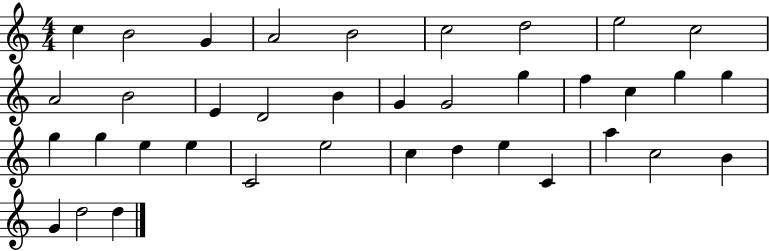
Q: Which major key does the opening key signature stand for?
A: C major